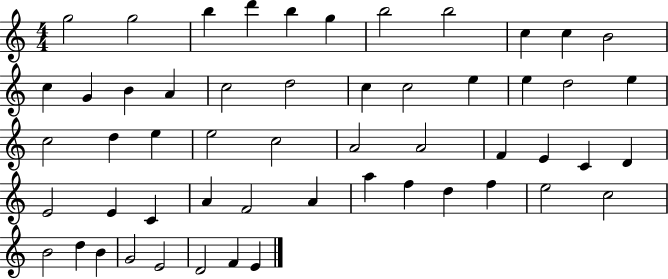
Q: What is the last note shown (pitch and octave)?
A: E4